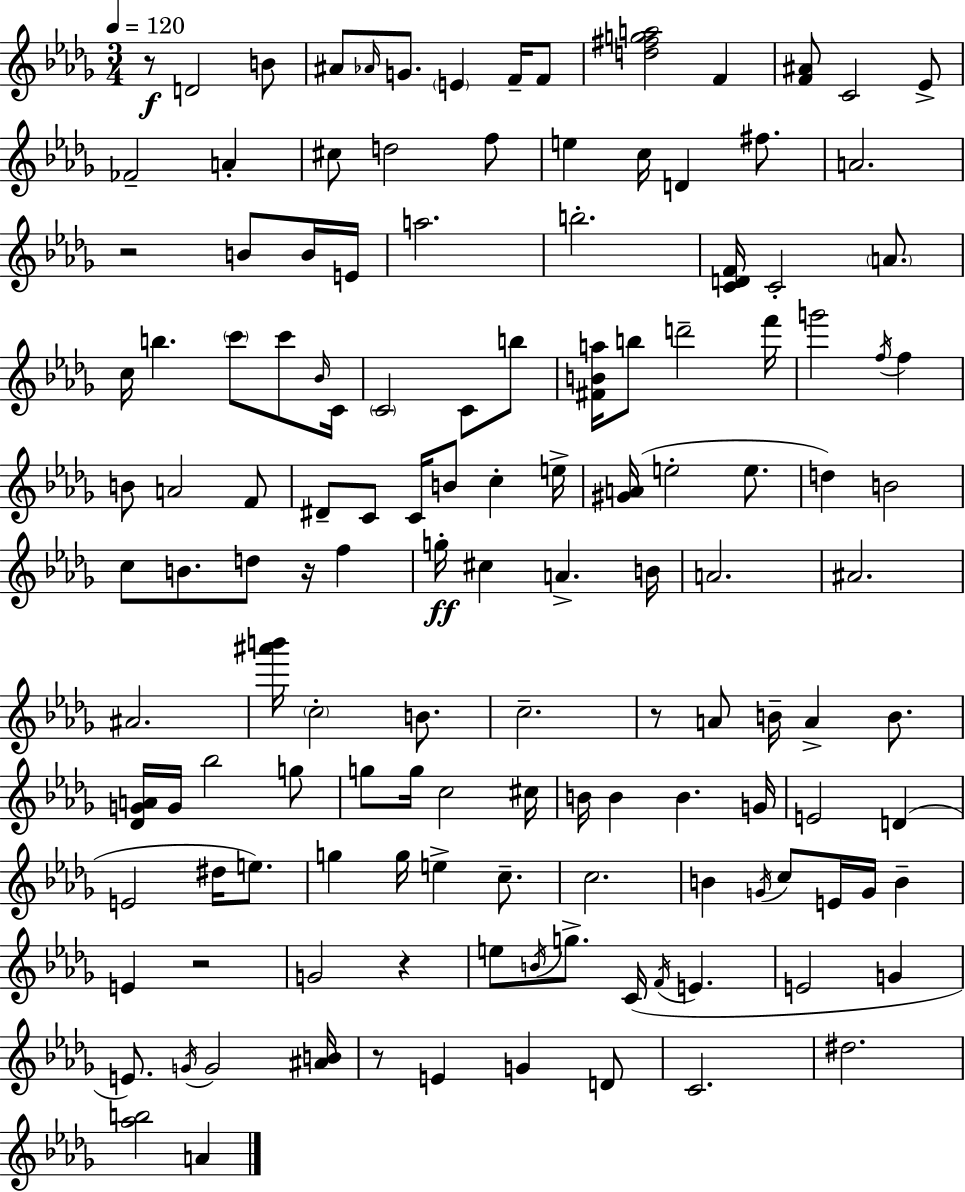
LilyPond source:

{
  \clef treble
  \numericTimeSignature
  \time 3/4
  \key bes \minor
  \tempo 4 = 120
  r8\f d'2 b'8 | ais'8 \grace { aes'16 } g'8. \parenthesize e'4 f'16-- f'8 | <d'' fis'' g'' a''>2 f'4 | <f' ais'>8 c'2 ees'8-> | \break fes'2-- a'4-. | cis''8 d''2 f''8 | e''4 c''16 d'4 fis''8. | a'2. | \break r2 b'8 b'16 e'16 | a''2. | b''2.-. | <c' d' f'>16 c'2-. \parenthesize a'8. | \break c''16 b''4. \parenthesize c'''8 c'''8 \grace { bes'16 } c'16 | \parenthesize c'2 c'8 b''8 | <fis' b' a''>16 b''8 d'''2-- f'''16 | g'''2 \acciaccatura { f''16 } f''4 | \break b'8 a'2 f'8 | dis'8-- c'8 c'16 b'8 c''4-. e''16-> | <gis' a'>16( e''2-. e''8. | d''4) b'2 | \break c''8 b'8. d''8 r16 f''4 | g''16-.\ff cis''4 a'4.-> b'16 | a'2. | ais'2. | \break ais'2. | <ais''' b'''>16 \parenthesize c''2-. b'8. | c''2.-- | r8 a'8 b'16-- a'4-> b'8. | \break <des' g' a'>16 g'16 bes''2 g''8 | g''8 g''16 c''2 cis''16 | b'16 b'4 b'4. g'16 | e'2 d'4( | \break e'2 dis''16 e''8.) | g''4 g''16 e''4-> c''8.-- | c''2. | b'4 \acciaccatura { g'16 } c''8 e'16 g'16 b'4-- | \break e'4 r2 | g'2 r4 | e''8 \acciaccatura { b'16 } g''8.-> c'16( \acciaccatura { f'16 } e'4. | e'2 g'4 | \break e'8.) \acciaccatura { g'16 } g'2 <ais' b'>16 | r8 e'4 g'4 d'8 | c'2. | dis''2. | \break <aes'' b''>2 a'4 | \bar "|."
}